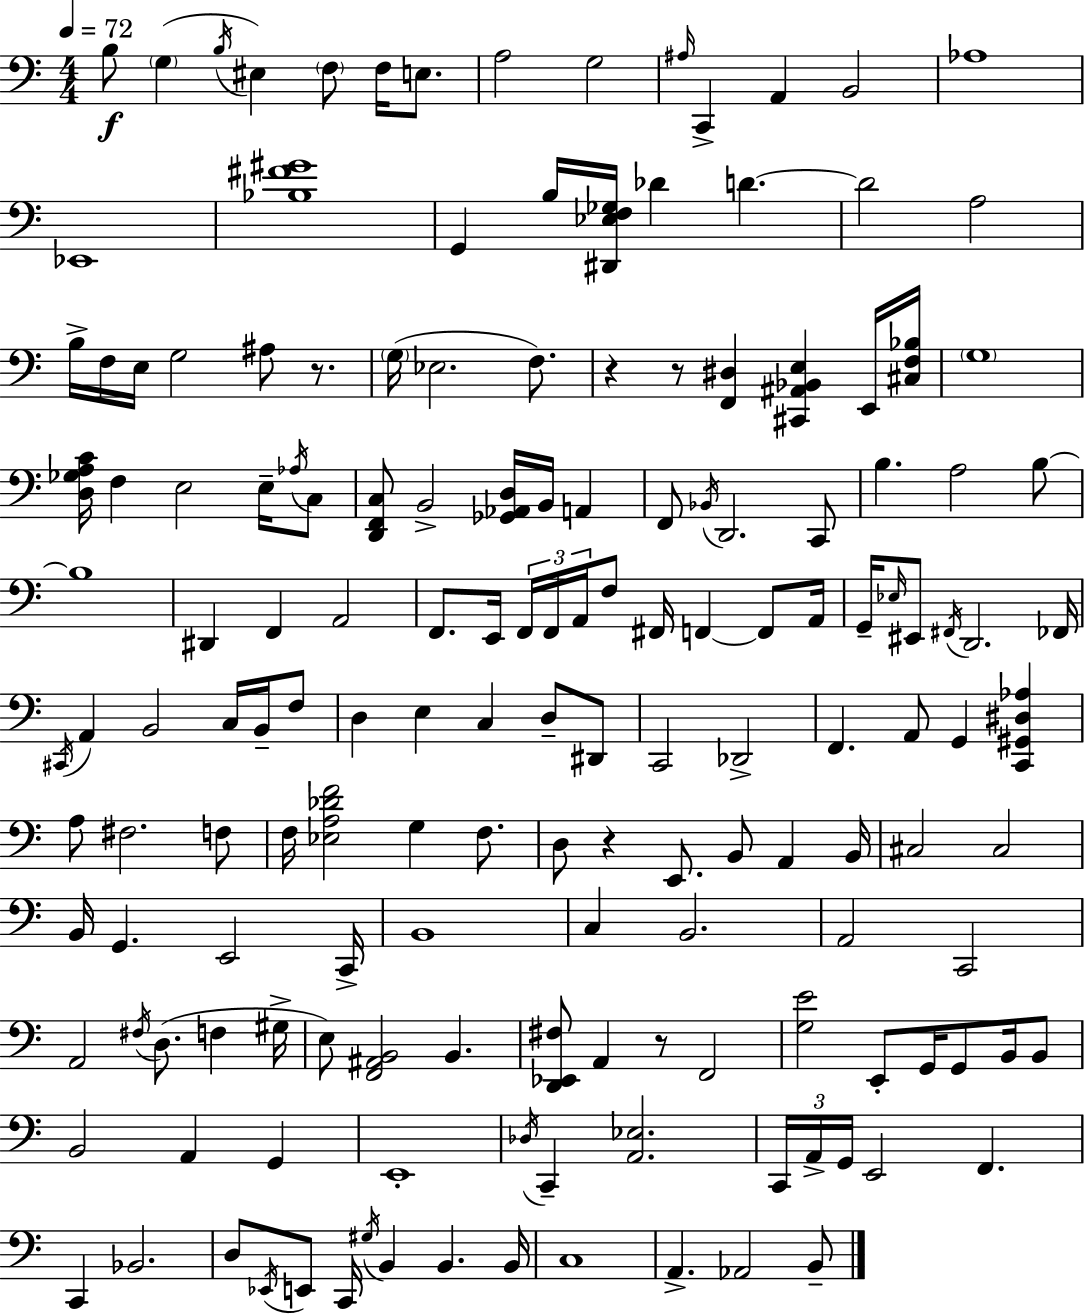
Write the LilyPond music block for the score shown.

{
  \clef bass
  \numericTimeSignature
  \time 4/4
  \key c \major
  \tempo 4 = 72
  b8\f \parenthesize g4( \acciaccatura { b16 } eis4) \parenthesize f8 f16 e8. | a2 g2 | \grace { ais16 } c,4-> a,4 b,2 | aes1 | \break ees,1 | <bes fis' gis'>1 | g,4 b16 <dis, ees f ges>16 des'4 d'4.~ | d'2 a2 | \break b16-> f16 e16 g2 ais8 r8. | \parenthesize g16( ees2. f8.) | r4 r8 <f, dis>4 <cis, ais, bes, e>4 e,16 <cis f bes>16 | \parenthesize g1 | \break <d ges a c'>16 f4 e2 e16-- \acciaccatura { aes16 } c8 | <d, f, c>8 b,2-> <ges, aes, d>16 b,16 a,4 | f,8 \acciaccatura { bes,16 } d,2. c,8 | b4. a2 b8~ | \break b1 | dis,4 f,4 a,2 | f,8. e,16 \tuplet 3/2 { f,16 f,16 a,16 } f8 fis,16 f,4~ f,8 a,16 | g,16-- \grace { ees16 } eis,8 \acciaccatura { fis,16 } d,2. fes,16 | \break \acciaccatura { cis,16 } a,4 b,2 c16 b,16-- f8 | d4 e4 c4 d8-- dis,8 | c,2 des,2-> | f,4. a,8 g,4 <c, gis, dis aes>4 | \break a8 fis2. f8 | f16 <ees a des' f'>2 g4 f8. | d8 r4 e,8. b,8 a,4 b,16 | cis2 cis2 | \break b,16 g,4. e,2 c,16-> | b,1 | c4 b,2. | a,2 c,2 | \break a,2 \acciaccatura { fis16 }( d8. f4 gis16-> | e8) <f, ais, b,>2 b,4. | <d, ees, fis>8 a,4 r8 f,2 | <g e'>2 e,8-. g,16 g,8 b,16 b,8 | \break b,2 a,4 g,4 | e,1-. | \acciaccatura { des16 } c,4-- <a, ees>2. | \tuplet 3/2 { c,16 a,16-> g,16 } e,2 f,4. | \break c,4 bes,2. | d8 \acciaccatura { ees,16 } e,8 c,16 \acciaccatura { gis16 } b,4 b,4. b,16 | c1 | a,4.-> aes,2 b,8-- | \break \bar "|."
}